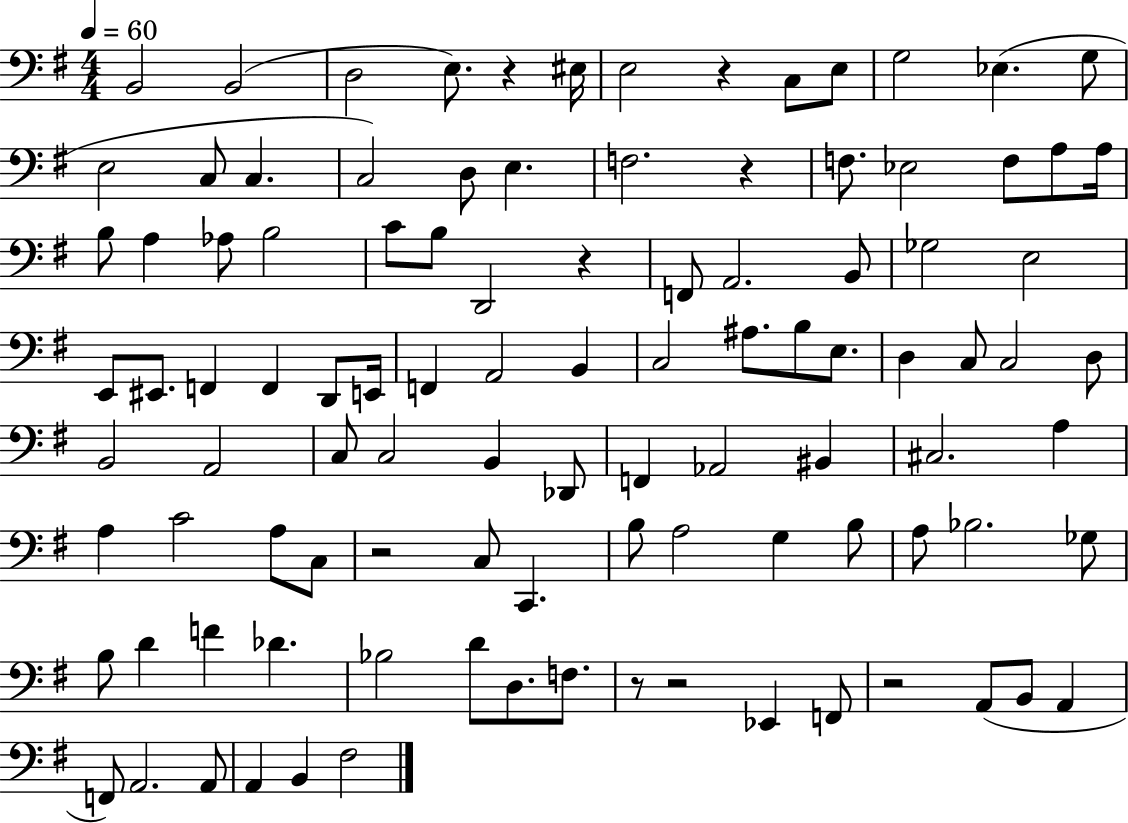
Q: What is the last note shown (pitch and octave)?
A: F#3